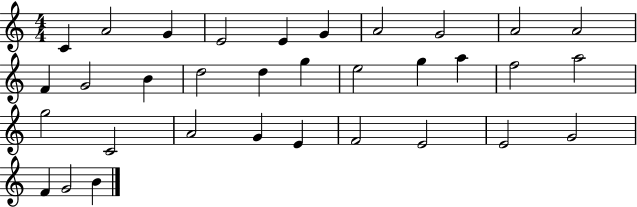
X:1
T:
M:4/4
L:1/8
K:C
C2 A4 G2 | E4 E2 G2 | A4 G4 | A4 A4 |
F2 G4 B2 | d4 d2 g2 | e4 g2 a2 | f4 a4 |
g4 C4 | A4 G2 E2 | F4 E4 | E4 G4 |
F2 G4 B2 |]